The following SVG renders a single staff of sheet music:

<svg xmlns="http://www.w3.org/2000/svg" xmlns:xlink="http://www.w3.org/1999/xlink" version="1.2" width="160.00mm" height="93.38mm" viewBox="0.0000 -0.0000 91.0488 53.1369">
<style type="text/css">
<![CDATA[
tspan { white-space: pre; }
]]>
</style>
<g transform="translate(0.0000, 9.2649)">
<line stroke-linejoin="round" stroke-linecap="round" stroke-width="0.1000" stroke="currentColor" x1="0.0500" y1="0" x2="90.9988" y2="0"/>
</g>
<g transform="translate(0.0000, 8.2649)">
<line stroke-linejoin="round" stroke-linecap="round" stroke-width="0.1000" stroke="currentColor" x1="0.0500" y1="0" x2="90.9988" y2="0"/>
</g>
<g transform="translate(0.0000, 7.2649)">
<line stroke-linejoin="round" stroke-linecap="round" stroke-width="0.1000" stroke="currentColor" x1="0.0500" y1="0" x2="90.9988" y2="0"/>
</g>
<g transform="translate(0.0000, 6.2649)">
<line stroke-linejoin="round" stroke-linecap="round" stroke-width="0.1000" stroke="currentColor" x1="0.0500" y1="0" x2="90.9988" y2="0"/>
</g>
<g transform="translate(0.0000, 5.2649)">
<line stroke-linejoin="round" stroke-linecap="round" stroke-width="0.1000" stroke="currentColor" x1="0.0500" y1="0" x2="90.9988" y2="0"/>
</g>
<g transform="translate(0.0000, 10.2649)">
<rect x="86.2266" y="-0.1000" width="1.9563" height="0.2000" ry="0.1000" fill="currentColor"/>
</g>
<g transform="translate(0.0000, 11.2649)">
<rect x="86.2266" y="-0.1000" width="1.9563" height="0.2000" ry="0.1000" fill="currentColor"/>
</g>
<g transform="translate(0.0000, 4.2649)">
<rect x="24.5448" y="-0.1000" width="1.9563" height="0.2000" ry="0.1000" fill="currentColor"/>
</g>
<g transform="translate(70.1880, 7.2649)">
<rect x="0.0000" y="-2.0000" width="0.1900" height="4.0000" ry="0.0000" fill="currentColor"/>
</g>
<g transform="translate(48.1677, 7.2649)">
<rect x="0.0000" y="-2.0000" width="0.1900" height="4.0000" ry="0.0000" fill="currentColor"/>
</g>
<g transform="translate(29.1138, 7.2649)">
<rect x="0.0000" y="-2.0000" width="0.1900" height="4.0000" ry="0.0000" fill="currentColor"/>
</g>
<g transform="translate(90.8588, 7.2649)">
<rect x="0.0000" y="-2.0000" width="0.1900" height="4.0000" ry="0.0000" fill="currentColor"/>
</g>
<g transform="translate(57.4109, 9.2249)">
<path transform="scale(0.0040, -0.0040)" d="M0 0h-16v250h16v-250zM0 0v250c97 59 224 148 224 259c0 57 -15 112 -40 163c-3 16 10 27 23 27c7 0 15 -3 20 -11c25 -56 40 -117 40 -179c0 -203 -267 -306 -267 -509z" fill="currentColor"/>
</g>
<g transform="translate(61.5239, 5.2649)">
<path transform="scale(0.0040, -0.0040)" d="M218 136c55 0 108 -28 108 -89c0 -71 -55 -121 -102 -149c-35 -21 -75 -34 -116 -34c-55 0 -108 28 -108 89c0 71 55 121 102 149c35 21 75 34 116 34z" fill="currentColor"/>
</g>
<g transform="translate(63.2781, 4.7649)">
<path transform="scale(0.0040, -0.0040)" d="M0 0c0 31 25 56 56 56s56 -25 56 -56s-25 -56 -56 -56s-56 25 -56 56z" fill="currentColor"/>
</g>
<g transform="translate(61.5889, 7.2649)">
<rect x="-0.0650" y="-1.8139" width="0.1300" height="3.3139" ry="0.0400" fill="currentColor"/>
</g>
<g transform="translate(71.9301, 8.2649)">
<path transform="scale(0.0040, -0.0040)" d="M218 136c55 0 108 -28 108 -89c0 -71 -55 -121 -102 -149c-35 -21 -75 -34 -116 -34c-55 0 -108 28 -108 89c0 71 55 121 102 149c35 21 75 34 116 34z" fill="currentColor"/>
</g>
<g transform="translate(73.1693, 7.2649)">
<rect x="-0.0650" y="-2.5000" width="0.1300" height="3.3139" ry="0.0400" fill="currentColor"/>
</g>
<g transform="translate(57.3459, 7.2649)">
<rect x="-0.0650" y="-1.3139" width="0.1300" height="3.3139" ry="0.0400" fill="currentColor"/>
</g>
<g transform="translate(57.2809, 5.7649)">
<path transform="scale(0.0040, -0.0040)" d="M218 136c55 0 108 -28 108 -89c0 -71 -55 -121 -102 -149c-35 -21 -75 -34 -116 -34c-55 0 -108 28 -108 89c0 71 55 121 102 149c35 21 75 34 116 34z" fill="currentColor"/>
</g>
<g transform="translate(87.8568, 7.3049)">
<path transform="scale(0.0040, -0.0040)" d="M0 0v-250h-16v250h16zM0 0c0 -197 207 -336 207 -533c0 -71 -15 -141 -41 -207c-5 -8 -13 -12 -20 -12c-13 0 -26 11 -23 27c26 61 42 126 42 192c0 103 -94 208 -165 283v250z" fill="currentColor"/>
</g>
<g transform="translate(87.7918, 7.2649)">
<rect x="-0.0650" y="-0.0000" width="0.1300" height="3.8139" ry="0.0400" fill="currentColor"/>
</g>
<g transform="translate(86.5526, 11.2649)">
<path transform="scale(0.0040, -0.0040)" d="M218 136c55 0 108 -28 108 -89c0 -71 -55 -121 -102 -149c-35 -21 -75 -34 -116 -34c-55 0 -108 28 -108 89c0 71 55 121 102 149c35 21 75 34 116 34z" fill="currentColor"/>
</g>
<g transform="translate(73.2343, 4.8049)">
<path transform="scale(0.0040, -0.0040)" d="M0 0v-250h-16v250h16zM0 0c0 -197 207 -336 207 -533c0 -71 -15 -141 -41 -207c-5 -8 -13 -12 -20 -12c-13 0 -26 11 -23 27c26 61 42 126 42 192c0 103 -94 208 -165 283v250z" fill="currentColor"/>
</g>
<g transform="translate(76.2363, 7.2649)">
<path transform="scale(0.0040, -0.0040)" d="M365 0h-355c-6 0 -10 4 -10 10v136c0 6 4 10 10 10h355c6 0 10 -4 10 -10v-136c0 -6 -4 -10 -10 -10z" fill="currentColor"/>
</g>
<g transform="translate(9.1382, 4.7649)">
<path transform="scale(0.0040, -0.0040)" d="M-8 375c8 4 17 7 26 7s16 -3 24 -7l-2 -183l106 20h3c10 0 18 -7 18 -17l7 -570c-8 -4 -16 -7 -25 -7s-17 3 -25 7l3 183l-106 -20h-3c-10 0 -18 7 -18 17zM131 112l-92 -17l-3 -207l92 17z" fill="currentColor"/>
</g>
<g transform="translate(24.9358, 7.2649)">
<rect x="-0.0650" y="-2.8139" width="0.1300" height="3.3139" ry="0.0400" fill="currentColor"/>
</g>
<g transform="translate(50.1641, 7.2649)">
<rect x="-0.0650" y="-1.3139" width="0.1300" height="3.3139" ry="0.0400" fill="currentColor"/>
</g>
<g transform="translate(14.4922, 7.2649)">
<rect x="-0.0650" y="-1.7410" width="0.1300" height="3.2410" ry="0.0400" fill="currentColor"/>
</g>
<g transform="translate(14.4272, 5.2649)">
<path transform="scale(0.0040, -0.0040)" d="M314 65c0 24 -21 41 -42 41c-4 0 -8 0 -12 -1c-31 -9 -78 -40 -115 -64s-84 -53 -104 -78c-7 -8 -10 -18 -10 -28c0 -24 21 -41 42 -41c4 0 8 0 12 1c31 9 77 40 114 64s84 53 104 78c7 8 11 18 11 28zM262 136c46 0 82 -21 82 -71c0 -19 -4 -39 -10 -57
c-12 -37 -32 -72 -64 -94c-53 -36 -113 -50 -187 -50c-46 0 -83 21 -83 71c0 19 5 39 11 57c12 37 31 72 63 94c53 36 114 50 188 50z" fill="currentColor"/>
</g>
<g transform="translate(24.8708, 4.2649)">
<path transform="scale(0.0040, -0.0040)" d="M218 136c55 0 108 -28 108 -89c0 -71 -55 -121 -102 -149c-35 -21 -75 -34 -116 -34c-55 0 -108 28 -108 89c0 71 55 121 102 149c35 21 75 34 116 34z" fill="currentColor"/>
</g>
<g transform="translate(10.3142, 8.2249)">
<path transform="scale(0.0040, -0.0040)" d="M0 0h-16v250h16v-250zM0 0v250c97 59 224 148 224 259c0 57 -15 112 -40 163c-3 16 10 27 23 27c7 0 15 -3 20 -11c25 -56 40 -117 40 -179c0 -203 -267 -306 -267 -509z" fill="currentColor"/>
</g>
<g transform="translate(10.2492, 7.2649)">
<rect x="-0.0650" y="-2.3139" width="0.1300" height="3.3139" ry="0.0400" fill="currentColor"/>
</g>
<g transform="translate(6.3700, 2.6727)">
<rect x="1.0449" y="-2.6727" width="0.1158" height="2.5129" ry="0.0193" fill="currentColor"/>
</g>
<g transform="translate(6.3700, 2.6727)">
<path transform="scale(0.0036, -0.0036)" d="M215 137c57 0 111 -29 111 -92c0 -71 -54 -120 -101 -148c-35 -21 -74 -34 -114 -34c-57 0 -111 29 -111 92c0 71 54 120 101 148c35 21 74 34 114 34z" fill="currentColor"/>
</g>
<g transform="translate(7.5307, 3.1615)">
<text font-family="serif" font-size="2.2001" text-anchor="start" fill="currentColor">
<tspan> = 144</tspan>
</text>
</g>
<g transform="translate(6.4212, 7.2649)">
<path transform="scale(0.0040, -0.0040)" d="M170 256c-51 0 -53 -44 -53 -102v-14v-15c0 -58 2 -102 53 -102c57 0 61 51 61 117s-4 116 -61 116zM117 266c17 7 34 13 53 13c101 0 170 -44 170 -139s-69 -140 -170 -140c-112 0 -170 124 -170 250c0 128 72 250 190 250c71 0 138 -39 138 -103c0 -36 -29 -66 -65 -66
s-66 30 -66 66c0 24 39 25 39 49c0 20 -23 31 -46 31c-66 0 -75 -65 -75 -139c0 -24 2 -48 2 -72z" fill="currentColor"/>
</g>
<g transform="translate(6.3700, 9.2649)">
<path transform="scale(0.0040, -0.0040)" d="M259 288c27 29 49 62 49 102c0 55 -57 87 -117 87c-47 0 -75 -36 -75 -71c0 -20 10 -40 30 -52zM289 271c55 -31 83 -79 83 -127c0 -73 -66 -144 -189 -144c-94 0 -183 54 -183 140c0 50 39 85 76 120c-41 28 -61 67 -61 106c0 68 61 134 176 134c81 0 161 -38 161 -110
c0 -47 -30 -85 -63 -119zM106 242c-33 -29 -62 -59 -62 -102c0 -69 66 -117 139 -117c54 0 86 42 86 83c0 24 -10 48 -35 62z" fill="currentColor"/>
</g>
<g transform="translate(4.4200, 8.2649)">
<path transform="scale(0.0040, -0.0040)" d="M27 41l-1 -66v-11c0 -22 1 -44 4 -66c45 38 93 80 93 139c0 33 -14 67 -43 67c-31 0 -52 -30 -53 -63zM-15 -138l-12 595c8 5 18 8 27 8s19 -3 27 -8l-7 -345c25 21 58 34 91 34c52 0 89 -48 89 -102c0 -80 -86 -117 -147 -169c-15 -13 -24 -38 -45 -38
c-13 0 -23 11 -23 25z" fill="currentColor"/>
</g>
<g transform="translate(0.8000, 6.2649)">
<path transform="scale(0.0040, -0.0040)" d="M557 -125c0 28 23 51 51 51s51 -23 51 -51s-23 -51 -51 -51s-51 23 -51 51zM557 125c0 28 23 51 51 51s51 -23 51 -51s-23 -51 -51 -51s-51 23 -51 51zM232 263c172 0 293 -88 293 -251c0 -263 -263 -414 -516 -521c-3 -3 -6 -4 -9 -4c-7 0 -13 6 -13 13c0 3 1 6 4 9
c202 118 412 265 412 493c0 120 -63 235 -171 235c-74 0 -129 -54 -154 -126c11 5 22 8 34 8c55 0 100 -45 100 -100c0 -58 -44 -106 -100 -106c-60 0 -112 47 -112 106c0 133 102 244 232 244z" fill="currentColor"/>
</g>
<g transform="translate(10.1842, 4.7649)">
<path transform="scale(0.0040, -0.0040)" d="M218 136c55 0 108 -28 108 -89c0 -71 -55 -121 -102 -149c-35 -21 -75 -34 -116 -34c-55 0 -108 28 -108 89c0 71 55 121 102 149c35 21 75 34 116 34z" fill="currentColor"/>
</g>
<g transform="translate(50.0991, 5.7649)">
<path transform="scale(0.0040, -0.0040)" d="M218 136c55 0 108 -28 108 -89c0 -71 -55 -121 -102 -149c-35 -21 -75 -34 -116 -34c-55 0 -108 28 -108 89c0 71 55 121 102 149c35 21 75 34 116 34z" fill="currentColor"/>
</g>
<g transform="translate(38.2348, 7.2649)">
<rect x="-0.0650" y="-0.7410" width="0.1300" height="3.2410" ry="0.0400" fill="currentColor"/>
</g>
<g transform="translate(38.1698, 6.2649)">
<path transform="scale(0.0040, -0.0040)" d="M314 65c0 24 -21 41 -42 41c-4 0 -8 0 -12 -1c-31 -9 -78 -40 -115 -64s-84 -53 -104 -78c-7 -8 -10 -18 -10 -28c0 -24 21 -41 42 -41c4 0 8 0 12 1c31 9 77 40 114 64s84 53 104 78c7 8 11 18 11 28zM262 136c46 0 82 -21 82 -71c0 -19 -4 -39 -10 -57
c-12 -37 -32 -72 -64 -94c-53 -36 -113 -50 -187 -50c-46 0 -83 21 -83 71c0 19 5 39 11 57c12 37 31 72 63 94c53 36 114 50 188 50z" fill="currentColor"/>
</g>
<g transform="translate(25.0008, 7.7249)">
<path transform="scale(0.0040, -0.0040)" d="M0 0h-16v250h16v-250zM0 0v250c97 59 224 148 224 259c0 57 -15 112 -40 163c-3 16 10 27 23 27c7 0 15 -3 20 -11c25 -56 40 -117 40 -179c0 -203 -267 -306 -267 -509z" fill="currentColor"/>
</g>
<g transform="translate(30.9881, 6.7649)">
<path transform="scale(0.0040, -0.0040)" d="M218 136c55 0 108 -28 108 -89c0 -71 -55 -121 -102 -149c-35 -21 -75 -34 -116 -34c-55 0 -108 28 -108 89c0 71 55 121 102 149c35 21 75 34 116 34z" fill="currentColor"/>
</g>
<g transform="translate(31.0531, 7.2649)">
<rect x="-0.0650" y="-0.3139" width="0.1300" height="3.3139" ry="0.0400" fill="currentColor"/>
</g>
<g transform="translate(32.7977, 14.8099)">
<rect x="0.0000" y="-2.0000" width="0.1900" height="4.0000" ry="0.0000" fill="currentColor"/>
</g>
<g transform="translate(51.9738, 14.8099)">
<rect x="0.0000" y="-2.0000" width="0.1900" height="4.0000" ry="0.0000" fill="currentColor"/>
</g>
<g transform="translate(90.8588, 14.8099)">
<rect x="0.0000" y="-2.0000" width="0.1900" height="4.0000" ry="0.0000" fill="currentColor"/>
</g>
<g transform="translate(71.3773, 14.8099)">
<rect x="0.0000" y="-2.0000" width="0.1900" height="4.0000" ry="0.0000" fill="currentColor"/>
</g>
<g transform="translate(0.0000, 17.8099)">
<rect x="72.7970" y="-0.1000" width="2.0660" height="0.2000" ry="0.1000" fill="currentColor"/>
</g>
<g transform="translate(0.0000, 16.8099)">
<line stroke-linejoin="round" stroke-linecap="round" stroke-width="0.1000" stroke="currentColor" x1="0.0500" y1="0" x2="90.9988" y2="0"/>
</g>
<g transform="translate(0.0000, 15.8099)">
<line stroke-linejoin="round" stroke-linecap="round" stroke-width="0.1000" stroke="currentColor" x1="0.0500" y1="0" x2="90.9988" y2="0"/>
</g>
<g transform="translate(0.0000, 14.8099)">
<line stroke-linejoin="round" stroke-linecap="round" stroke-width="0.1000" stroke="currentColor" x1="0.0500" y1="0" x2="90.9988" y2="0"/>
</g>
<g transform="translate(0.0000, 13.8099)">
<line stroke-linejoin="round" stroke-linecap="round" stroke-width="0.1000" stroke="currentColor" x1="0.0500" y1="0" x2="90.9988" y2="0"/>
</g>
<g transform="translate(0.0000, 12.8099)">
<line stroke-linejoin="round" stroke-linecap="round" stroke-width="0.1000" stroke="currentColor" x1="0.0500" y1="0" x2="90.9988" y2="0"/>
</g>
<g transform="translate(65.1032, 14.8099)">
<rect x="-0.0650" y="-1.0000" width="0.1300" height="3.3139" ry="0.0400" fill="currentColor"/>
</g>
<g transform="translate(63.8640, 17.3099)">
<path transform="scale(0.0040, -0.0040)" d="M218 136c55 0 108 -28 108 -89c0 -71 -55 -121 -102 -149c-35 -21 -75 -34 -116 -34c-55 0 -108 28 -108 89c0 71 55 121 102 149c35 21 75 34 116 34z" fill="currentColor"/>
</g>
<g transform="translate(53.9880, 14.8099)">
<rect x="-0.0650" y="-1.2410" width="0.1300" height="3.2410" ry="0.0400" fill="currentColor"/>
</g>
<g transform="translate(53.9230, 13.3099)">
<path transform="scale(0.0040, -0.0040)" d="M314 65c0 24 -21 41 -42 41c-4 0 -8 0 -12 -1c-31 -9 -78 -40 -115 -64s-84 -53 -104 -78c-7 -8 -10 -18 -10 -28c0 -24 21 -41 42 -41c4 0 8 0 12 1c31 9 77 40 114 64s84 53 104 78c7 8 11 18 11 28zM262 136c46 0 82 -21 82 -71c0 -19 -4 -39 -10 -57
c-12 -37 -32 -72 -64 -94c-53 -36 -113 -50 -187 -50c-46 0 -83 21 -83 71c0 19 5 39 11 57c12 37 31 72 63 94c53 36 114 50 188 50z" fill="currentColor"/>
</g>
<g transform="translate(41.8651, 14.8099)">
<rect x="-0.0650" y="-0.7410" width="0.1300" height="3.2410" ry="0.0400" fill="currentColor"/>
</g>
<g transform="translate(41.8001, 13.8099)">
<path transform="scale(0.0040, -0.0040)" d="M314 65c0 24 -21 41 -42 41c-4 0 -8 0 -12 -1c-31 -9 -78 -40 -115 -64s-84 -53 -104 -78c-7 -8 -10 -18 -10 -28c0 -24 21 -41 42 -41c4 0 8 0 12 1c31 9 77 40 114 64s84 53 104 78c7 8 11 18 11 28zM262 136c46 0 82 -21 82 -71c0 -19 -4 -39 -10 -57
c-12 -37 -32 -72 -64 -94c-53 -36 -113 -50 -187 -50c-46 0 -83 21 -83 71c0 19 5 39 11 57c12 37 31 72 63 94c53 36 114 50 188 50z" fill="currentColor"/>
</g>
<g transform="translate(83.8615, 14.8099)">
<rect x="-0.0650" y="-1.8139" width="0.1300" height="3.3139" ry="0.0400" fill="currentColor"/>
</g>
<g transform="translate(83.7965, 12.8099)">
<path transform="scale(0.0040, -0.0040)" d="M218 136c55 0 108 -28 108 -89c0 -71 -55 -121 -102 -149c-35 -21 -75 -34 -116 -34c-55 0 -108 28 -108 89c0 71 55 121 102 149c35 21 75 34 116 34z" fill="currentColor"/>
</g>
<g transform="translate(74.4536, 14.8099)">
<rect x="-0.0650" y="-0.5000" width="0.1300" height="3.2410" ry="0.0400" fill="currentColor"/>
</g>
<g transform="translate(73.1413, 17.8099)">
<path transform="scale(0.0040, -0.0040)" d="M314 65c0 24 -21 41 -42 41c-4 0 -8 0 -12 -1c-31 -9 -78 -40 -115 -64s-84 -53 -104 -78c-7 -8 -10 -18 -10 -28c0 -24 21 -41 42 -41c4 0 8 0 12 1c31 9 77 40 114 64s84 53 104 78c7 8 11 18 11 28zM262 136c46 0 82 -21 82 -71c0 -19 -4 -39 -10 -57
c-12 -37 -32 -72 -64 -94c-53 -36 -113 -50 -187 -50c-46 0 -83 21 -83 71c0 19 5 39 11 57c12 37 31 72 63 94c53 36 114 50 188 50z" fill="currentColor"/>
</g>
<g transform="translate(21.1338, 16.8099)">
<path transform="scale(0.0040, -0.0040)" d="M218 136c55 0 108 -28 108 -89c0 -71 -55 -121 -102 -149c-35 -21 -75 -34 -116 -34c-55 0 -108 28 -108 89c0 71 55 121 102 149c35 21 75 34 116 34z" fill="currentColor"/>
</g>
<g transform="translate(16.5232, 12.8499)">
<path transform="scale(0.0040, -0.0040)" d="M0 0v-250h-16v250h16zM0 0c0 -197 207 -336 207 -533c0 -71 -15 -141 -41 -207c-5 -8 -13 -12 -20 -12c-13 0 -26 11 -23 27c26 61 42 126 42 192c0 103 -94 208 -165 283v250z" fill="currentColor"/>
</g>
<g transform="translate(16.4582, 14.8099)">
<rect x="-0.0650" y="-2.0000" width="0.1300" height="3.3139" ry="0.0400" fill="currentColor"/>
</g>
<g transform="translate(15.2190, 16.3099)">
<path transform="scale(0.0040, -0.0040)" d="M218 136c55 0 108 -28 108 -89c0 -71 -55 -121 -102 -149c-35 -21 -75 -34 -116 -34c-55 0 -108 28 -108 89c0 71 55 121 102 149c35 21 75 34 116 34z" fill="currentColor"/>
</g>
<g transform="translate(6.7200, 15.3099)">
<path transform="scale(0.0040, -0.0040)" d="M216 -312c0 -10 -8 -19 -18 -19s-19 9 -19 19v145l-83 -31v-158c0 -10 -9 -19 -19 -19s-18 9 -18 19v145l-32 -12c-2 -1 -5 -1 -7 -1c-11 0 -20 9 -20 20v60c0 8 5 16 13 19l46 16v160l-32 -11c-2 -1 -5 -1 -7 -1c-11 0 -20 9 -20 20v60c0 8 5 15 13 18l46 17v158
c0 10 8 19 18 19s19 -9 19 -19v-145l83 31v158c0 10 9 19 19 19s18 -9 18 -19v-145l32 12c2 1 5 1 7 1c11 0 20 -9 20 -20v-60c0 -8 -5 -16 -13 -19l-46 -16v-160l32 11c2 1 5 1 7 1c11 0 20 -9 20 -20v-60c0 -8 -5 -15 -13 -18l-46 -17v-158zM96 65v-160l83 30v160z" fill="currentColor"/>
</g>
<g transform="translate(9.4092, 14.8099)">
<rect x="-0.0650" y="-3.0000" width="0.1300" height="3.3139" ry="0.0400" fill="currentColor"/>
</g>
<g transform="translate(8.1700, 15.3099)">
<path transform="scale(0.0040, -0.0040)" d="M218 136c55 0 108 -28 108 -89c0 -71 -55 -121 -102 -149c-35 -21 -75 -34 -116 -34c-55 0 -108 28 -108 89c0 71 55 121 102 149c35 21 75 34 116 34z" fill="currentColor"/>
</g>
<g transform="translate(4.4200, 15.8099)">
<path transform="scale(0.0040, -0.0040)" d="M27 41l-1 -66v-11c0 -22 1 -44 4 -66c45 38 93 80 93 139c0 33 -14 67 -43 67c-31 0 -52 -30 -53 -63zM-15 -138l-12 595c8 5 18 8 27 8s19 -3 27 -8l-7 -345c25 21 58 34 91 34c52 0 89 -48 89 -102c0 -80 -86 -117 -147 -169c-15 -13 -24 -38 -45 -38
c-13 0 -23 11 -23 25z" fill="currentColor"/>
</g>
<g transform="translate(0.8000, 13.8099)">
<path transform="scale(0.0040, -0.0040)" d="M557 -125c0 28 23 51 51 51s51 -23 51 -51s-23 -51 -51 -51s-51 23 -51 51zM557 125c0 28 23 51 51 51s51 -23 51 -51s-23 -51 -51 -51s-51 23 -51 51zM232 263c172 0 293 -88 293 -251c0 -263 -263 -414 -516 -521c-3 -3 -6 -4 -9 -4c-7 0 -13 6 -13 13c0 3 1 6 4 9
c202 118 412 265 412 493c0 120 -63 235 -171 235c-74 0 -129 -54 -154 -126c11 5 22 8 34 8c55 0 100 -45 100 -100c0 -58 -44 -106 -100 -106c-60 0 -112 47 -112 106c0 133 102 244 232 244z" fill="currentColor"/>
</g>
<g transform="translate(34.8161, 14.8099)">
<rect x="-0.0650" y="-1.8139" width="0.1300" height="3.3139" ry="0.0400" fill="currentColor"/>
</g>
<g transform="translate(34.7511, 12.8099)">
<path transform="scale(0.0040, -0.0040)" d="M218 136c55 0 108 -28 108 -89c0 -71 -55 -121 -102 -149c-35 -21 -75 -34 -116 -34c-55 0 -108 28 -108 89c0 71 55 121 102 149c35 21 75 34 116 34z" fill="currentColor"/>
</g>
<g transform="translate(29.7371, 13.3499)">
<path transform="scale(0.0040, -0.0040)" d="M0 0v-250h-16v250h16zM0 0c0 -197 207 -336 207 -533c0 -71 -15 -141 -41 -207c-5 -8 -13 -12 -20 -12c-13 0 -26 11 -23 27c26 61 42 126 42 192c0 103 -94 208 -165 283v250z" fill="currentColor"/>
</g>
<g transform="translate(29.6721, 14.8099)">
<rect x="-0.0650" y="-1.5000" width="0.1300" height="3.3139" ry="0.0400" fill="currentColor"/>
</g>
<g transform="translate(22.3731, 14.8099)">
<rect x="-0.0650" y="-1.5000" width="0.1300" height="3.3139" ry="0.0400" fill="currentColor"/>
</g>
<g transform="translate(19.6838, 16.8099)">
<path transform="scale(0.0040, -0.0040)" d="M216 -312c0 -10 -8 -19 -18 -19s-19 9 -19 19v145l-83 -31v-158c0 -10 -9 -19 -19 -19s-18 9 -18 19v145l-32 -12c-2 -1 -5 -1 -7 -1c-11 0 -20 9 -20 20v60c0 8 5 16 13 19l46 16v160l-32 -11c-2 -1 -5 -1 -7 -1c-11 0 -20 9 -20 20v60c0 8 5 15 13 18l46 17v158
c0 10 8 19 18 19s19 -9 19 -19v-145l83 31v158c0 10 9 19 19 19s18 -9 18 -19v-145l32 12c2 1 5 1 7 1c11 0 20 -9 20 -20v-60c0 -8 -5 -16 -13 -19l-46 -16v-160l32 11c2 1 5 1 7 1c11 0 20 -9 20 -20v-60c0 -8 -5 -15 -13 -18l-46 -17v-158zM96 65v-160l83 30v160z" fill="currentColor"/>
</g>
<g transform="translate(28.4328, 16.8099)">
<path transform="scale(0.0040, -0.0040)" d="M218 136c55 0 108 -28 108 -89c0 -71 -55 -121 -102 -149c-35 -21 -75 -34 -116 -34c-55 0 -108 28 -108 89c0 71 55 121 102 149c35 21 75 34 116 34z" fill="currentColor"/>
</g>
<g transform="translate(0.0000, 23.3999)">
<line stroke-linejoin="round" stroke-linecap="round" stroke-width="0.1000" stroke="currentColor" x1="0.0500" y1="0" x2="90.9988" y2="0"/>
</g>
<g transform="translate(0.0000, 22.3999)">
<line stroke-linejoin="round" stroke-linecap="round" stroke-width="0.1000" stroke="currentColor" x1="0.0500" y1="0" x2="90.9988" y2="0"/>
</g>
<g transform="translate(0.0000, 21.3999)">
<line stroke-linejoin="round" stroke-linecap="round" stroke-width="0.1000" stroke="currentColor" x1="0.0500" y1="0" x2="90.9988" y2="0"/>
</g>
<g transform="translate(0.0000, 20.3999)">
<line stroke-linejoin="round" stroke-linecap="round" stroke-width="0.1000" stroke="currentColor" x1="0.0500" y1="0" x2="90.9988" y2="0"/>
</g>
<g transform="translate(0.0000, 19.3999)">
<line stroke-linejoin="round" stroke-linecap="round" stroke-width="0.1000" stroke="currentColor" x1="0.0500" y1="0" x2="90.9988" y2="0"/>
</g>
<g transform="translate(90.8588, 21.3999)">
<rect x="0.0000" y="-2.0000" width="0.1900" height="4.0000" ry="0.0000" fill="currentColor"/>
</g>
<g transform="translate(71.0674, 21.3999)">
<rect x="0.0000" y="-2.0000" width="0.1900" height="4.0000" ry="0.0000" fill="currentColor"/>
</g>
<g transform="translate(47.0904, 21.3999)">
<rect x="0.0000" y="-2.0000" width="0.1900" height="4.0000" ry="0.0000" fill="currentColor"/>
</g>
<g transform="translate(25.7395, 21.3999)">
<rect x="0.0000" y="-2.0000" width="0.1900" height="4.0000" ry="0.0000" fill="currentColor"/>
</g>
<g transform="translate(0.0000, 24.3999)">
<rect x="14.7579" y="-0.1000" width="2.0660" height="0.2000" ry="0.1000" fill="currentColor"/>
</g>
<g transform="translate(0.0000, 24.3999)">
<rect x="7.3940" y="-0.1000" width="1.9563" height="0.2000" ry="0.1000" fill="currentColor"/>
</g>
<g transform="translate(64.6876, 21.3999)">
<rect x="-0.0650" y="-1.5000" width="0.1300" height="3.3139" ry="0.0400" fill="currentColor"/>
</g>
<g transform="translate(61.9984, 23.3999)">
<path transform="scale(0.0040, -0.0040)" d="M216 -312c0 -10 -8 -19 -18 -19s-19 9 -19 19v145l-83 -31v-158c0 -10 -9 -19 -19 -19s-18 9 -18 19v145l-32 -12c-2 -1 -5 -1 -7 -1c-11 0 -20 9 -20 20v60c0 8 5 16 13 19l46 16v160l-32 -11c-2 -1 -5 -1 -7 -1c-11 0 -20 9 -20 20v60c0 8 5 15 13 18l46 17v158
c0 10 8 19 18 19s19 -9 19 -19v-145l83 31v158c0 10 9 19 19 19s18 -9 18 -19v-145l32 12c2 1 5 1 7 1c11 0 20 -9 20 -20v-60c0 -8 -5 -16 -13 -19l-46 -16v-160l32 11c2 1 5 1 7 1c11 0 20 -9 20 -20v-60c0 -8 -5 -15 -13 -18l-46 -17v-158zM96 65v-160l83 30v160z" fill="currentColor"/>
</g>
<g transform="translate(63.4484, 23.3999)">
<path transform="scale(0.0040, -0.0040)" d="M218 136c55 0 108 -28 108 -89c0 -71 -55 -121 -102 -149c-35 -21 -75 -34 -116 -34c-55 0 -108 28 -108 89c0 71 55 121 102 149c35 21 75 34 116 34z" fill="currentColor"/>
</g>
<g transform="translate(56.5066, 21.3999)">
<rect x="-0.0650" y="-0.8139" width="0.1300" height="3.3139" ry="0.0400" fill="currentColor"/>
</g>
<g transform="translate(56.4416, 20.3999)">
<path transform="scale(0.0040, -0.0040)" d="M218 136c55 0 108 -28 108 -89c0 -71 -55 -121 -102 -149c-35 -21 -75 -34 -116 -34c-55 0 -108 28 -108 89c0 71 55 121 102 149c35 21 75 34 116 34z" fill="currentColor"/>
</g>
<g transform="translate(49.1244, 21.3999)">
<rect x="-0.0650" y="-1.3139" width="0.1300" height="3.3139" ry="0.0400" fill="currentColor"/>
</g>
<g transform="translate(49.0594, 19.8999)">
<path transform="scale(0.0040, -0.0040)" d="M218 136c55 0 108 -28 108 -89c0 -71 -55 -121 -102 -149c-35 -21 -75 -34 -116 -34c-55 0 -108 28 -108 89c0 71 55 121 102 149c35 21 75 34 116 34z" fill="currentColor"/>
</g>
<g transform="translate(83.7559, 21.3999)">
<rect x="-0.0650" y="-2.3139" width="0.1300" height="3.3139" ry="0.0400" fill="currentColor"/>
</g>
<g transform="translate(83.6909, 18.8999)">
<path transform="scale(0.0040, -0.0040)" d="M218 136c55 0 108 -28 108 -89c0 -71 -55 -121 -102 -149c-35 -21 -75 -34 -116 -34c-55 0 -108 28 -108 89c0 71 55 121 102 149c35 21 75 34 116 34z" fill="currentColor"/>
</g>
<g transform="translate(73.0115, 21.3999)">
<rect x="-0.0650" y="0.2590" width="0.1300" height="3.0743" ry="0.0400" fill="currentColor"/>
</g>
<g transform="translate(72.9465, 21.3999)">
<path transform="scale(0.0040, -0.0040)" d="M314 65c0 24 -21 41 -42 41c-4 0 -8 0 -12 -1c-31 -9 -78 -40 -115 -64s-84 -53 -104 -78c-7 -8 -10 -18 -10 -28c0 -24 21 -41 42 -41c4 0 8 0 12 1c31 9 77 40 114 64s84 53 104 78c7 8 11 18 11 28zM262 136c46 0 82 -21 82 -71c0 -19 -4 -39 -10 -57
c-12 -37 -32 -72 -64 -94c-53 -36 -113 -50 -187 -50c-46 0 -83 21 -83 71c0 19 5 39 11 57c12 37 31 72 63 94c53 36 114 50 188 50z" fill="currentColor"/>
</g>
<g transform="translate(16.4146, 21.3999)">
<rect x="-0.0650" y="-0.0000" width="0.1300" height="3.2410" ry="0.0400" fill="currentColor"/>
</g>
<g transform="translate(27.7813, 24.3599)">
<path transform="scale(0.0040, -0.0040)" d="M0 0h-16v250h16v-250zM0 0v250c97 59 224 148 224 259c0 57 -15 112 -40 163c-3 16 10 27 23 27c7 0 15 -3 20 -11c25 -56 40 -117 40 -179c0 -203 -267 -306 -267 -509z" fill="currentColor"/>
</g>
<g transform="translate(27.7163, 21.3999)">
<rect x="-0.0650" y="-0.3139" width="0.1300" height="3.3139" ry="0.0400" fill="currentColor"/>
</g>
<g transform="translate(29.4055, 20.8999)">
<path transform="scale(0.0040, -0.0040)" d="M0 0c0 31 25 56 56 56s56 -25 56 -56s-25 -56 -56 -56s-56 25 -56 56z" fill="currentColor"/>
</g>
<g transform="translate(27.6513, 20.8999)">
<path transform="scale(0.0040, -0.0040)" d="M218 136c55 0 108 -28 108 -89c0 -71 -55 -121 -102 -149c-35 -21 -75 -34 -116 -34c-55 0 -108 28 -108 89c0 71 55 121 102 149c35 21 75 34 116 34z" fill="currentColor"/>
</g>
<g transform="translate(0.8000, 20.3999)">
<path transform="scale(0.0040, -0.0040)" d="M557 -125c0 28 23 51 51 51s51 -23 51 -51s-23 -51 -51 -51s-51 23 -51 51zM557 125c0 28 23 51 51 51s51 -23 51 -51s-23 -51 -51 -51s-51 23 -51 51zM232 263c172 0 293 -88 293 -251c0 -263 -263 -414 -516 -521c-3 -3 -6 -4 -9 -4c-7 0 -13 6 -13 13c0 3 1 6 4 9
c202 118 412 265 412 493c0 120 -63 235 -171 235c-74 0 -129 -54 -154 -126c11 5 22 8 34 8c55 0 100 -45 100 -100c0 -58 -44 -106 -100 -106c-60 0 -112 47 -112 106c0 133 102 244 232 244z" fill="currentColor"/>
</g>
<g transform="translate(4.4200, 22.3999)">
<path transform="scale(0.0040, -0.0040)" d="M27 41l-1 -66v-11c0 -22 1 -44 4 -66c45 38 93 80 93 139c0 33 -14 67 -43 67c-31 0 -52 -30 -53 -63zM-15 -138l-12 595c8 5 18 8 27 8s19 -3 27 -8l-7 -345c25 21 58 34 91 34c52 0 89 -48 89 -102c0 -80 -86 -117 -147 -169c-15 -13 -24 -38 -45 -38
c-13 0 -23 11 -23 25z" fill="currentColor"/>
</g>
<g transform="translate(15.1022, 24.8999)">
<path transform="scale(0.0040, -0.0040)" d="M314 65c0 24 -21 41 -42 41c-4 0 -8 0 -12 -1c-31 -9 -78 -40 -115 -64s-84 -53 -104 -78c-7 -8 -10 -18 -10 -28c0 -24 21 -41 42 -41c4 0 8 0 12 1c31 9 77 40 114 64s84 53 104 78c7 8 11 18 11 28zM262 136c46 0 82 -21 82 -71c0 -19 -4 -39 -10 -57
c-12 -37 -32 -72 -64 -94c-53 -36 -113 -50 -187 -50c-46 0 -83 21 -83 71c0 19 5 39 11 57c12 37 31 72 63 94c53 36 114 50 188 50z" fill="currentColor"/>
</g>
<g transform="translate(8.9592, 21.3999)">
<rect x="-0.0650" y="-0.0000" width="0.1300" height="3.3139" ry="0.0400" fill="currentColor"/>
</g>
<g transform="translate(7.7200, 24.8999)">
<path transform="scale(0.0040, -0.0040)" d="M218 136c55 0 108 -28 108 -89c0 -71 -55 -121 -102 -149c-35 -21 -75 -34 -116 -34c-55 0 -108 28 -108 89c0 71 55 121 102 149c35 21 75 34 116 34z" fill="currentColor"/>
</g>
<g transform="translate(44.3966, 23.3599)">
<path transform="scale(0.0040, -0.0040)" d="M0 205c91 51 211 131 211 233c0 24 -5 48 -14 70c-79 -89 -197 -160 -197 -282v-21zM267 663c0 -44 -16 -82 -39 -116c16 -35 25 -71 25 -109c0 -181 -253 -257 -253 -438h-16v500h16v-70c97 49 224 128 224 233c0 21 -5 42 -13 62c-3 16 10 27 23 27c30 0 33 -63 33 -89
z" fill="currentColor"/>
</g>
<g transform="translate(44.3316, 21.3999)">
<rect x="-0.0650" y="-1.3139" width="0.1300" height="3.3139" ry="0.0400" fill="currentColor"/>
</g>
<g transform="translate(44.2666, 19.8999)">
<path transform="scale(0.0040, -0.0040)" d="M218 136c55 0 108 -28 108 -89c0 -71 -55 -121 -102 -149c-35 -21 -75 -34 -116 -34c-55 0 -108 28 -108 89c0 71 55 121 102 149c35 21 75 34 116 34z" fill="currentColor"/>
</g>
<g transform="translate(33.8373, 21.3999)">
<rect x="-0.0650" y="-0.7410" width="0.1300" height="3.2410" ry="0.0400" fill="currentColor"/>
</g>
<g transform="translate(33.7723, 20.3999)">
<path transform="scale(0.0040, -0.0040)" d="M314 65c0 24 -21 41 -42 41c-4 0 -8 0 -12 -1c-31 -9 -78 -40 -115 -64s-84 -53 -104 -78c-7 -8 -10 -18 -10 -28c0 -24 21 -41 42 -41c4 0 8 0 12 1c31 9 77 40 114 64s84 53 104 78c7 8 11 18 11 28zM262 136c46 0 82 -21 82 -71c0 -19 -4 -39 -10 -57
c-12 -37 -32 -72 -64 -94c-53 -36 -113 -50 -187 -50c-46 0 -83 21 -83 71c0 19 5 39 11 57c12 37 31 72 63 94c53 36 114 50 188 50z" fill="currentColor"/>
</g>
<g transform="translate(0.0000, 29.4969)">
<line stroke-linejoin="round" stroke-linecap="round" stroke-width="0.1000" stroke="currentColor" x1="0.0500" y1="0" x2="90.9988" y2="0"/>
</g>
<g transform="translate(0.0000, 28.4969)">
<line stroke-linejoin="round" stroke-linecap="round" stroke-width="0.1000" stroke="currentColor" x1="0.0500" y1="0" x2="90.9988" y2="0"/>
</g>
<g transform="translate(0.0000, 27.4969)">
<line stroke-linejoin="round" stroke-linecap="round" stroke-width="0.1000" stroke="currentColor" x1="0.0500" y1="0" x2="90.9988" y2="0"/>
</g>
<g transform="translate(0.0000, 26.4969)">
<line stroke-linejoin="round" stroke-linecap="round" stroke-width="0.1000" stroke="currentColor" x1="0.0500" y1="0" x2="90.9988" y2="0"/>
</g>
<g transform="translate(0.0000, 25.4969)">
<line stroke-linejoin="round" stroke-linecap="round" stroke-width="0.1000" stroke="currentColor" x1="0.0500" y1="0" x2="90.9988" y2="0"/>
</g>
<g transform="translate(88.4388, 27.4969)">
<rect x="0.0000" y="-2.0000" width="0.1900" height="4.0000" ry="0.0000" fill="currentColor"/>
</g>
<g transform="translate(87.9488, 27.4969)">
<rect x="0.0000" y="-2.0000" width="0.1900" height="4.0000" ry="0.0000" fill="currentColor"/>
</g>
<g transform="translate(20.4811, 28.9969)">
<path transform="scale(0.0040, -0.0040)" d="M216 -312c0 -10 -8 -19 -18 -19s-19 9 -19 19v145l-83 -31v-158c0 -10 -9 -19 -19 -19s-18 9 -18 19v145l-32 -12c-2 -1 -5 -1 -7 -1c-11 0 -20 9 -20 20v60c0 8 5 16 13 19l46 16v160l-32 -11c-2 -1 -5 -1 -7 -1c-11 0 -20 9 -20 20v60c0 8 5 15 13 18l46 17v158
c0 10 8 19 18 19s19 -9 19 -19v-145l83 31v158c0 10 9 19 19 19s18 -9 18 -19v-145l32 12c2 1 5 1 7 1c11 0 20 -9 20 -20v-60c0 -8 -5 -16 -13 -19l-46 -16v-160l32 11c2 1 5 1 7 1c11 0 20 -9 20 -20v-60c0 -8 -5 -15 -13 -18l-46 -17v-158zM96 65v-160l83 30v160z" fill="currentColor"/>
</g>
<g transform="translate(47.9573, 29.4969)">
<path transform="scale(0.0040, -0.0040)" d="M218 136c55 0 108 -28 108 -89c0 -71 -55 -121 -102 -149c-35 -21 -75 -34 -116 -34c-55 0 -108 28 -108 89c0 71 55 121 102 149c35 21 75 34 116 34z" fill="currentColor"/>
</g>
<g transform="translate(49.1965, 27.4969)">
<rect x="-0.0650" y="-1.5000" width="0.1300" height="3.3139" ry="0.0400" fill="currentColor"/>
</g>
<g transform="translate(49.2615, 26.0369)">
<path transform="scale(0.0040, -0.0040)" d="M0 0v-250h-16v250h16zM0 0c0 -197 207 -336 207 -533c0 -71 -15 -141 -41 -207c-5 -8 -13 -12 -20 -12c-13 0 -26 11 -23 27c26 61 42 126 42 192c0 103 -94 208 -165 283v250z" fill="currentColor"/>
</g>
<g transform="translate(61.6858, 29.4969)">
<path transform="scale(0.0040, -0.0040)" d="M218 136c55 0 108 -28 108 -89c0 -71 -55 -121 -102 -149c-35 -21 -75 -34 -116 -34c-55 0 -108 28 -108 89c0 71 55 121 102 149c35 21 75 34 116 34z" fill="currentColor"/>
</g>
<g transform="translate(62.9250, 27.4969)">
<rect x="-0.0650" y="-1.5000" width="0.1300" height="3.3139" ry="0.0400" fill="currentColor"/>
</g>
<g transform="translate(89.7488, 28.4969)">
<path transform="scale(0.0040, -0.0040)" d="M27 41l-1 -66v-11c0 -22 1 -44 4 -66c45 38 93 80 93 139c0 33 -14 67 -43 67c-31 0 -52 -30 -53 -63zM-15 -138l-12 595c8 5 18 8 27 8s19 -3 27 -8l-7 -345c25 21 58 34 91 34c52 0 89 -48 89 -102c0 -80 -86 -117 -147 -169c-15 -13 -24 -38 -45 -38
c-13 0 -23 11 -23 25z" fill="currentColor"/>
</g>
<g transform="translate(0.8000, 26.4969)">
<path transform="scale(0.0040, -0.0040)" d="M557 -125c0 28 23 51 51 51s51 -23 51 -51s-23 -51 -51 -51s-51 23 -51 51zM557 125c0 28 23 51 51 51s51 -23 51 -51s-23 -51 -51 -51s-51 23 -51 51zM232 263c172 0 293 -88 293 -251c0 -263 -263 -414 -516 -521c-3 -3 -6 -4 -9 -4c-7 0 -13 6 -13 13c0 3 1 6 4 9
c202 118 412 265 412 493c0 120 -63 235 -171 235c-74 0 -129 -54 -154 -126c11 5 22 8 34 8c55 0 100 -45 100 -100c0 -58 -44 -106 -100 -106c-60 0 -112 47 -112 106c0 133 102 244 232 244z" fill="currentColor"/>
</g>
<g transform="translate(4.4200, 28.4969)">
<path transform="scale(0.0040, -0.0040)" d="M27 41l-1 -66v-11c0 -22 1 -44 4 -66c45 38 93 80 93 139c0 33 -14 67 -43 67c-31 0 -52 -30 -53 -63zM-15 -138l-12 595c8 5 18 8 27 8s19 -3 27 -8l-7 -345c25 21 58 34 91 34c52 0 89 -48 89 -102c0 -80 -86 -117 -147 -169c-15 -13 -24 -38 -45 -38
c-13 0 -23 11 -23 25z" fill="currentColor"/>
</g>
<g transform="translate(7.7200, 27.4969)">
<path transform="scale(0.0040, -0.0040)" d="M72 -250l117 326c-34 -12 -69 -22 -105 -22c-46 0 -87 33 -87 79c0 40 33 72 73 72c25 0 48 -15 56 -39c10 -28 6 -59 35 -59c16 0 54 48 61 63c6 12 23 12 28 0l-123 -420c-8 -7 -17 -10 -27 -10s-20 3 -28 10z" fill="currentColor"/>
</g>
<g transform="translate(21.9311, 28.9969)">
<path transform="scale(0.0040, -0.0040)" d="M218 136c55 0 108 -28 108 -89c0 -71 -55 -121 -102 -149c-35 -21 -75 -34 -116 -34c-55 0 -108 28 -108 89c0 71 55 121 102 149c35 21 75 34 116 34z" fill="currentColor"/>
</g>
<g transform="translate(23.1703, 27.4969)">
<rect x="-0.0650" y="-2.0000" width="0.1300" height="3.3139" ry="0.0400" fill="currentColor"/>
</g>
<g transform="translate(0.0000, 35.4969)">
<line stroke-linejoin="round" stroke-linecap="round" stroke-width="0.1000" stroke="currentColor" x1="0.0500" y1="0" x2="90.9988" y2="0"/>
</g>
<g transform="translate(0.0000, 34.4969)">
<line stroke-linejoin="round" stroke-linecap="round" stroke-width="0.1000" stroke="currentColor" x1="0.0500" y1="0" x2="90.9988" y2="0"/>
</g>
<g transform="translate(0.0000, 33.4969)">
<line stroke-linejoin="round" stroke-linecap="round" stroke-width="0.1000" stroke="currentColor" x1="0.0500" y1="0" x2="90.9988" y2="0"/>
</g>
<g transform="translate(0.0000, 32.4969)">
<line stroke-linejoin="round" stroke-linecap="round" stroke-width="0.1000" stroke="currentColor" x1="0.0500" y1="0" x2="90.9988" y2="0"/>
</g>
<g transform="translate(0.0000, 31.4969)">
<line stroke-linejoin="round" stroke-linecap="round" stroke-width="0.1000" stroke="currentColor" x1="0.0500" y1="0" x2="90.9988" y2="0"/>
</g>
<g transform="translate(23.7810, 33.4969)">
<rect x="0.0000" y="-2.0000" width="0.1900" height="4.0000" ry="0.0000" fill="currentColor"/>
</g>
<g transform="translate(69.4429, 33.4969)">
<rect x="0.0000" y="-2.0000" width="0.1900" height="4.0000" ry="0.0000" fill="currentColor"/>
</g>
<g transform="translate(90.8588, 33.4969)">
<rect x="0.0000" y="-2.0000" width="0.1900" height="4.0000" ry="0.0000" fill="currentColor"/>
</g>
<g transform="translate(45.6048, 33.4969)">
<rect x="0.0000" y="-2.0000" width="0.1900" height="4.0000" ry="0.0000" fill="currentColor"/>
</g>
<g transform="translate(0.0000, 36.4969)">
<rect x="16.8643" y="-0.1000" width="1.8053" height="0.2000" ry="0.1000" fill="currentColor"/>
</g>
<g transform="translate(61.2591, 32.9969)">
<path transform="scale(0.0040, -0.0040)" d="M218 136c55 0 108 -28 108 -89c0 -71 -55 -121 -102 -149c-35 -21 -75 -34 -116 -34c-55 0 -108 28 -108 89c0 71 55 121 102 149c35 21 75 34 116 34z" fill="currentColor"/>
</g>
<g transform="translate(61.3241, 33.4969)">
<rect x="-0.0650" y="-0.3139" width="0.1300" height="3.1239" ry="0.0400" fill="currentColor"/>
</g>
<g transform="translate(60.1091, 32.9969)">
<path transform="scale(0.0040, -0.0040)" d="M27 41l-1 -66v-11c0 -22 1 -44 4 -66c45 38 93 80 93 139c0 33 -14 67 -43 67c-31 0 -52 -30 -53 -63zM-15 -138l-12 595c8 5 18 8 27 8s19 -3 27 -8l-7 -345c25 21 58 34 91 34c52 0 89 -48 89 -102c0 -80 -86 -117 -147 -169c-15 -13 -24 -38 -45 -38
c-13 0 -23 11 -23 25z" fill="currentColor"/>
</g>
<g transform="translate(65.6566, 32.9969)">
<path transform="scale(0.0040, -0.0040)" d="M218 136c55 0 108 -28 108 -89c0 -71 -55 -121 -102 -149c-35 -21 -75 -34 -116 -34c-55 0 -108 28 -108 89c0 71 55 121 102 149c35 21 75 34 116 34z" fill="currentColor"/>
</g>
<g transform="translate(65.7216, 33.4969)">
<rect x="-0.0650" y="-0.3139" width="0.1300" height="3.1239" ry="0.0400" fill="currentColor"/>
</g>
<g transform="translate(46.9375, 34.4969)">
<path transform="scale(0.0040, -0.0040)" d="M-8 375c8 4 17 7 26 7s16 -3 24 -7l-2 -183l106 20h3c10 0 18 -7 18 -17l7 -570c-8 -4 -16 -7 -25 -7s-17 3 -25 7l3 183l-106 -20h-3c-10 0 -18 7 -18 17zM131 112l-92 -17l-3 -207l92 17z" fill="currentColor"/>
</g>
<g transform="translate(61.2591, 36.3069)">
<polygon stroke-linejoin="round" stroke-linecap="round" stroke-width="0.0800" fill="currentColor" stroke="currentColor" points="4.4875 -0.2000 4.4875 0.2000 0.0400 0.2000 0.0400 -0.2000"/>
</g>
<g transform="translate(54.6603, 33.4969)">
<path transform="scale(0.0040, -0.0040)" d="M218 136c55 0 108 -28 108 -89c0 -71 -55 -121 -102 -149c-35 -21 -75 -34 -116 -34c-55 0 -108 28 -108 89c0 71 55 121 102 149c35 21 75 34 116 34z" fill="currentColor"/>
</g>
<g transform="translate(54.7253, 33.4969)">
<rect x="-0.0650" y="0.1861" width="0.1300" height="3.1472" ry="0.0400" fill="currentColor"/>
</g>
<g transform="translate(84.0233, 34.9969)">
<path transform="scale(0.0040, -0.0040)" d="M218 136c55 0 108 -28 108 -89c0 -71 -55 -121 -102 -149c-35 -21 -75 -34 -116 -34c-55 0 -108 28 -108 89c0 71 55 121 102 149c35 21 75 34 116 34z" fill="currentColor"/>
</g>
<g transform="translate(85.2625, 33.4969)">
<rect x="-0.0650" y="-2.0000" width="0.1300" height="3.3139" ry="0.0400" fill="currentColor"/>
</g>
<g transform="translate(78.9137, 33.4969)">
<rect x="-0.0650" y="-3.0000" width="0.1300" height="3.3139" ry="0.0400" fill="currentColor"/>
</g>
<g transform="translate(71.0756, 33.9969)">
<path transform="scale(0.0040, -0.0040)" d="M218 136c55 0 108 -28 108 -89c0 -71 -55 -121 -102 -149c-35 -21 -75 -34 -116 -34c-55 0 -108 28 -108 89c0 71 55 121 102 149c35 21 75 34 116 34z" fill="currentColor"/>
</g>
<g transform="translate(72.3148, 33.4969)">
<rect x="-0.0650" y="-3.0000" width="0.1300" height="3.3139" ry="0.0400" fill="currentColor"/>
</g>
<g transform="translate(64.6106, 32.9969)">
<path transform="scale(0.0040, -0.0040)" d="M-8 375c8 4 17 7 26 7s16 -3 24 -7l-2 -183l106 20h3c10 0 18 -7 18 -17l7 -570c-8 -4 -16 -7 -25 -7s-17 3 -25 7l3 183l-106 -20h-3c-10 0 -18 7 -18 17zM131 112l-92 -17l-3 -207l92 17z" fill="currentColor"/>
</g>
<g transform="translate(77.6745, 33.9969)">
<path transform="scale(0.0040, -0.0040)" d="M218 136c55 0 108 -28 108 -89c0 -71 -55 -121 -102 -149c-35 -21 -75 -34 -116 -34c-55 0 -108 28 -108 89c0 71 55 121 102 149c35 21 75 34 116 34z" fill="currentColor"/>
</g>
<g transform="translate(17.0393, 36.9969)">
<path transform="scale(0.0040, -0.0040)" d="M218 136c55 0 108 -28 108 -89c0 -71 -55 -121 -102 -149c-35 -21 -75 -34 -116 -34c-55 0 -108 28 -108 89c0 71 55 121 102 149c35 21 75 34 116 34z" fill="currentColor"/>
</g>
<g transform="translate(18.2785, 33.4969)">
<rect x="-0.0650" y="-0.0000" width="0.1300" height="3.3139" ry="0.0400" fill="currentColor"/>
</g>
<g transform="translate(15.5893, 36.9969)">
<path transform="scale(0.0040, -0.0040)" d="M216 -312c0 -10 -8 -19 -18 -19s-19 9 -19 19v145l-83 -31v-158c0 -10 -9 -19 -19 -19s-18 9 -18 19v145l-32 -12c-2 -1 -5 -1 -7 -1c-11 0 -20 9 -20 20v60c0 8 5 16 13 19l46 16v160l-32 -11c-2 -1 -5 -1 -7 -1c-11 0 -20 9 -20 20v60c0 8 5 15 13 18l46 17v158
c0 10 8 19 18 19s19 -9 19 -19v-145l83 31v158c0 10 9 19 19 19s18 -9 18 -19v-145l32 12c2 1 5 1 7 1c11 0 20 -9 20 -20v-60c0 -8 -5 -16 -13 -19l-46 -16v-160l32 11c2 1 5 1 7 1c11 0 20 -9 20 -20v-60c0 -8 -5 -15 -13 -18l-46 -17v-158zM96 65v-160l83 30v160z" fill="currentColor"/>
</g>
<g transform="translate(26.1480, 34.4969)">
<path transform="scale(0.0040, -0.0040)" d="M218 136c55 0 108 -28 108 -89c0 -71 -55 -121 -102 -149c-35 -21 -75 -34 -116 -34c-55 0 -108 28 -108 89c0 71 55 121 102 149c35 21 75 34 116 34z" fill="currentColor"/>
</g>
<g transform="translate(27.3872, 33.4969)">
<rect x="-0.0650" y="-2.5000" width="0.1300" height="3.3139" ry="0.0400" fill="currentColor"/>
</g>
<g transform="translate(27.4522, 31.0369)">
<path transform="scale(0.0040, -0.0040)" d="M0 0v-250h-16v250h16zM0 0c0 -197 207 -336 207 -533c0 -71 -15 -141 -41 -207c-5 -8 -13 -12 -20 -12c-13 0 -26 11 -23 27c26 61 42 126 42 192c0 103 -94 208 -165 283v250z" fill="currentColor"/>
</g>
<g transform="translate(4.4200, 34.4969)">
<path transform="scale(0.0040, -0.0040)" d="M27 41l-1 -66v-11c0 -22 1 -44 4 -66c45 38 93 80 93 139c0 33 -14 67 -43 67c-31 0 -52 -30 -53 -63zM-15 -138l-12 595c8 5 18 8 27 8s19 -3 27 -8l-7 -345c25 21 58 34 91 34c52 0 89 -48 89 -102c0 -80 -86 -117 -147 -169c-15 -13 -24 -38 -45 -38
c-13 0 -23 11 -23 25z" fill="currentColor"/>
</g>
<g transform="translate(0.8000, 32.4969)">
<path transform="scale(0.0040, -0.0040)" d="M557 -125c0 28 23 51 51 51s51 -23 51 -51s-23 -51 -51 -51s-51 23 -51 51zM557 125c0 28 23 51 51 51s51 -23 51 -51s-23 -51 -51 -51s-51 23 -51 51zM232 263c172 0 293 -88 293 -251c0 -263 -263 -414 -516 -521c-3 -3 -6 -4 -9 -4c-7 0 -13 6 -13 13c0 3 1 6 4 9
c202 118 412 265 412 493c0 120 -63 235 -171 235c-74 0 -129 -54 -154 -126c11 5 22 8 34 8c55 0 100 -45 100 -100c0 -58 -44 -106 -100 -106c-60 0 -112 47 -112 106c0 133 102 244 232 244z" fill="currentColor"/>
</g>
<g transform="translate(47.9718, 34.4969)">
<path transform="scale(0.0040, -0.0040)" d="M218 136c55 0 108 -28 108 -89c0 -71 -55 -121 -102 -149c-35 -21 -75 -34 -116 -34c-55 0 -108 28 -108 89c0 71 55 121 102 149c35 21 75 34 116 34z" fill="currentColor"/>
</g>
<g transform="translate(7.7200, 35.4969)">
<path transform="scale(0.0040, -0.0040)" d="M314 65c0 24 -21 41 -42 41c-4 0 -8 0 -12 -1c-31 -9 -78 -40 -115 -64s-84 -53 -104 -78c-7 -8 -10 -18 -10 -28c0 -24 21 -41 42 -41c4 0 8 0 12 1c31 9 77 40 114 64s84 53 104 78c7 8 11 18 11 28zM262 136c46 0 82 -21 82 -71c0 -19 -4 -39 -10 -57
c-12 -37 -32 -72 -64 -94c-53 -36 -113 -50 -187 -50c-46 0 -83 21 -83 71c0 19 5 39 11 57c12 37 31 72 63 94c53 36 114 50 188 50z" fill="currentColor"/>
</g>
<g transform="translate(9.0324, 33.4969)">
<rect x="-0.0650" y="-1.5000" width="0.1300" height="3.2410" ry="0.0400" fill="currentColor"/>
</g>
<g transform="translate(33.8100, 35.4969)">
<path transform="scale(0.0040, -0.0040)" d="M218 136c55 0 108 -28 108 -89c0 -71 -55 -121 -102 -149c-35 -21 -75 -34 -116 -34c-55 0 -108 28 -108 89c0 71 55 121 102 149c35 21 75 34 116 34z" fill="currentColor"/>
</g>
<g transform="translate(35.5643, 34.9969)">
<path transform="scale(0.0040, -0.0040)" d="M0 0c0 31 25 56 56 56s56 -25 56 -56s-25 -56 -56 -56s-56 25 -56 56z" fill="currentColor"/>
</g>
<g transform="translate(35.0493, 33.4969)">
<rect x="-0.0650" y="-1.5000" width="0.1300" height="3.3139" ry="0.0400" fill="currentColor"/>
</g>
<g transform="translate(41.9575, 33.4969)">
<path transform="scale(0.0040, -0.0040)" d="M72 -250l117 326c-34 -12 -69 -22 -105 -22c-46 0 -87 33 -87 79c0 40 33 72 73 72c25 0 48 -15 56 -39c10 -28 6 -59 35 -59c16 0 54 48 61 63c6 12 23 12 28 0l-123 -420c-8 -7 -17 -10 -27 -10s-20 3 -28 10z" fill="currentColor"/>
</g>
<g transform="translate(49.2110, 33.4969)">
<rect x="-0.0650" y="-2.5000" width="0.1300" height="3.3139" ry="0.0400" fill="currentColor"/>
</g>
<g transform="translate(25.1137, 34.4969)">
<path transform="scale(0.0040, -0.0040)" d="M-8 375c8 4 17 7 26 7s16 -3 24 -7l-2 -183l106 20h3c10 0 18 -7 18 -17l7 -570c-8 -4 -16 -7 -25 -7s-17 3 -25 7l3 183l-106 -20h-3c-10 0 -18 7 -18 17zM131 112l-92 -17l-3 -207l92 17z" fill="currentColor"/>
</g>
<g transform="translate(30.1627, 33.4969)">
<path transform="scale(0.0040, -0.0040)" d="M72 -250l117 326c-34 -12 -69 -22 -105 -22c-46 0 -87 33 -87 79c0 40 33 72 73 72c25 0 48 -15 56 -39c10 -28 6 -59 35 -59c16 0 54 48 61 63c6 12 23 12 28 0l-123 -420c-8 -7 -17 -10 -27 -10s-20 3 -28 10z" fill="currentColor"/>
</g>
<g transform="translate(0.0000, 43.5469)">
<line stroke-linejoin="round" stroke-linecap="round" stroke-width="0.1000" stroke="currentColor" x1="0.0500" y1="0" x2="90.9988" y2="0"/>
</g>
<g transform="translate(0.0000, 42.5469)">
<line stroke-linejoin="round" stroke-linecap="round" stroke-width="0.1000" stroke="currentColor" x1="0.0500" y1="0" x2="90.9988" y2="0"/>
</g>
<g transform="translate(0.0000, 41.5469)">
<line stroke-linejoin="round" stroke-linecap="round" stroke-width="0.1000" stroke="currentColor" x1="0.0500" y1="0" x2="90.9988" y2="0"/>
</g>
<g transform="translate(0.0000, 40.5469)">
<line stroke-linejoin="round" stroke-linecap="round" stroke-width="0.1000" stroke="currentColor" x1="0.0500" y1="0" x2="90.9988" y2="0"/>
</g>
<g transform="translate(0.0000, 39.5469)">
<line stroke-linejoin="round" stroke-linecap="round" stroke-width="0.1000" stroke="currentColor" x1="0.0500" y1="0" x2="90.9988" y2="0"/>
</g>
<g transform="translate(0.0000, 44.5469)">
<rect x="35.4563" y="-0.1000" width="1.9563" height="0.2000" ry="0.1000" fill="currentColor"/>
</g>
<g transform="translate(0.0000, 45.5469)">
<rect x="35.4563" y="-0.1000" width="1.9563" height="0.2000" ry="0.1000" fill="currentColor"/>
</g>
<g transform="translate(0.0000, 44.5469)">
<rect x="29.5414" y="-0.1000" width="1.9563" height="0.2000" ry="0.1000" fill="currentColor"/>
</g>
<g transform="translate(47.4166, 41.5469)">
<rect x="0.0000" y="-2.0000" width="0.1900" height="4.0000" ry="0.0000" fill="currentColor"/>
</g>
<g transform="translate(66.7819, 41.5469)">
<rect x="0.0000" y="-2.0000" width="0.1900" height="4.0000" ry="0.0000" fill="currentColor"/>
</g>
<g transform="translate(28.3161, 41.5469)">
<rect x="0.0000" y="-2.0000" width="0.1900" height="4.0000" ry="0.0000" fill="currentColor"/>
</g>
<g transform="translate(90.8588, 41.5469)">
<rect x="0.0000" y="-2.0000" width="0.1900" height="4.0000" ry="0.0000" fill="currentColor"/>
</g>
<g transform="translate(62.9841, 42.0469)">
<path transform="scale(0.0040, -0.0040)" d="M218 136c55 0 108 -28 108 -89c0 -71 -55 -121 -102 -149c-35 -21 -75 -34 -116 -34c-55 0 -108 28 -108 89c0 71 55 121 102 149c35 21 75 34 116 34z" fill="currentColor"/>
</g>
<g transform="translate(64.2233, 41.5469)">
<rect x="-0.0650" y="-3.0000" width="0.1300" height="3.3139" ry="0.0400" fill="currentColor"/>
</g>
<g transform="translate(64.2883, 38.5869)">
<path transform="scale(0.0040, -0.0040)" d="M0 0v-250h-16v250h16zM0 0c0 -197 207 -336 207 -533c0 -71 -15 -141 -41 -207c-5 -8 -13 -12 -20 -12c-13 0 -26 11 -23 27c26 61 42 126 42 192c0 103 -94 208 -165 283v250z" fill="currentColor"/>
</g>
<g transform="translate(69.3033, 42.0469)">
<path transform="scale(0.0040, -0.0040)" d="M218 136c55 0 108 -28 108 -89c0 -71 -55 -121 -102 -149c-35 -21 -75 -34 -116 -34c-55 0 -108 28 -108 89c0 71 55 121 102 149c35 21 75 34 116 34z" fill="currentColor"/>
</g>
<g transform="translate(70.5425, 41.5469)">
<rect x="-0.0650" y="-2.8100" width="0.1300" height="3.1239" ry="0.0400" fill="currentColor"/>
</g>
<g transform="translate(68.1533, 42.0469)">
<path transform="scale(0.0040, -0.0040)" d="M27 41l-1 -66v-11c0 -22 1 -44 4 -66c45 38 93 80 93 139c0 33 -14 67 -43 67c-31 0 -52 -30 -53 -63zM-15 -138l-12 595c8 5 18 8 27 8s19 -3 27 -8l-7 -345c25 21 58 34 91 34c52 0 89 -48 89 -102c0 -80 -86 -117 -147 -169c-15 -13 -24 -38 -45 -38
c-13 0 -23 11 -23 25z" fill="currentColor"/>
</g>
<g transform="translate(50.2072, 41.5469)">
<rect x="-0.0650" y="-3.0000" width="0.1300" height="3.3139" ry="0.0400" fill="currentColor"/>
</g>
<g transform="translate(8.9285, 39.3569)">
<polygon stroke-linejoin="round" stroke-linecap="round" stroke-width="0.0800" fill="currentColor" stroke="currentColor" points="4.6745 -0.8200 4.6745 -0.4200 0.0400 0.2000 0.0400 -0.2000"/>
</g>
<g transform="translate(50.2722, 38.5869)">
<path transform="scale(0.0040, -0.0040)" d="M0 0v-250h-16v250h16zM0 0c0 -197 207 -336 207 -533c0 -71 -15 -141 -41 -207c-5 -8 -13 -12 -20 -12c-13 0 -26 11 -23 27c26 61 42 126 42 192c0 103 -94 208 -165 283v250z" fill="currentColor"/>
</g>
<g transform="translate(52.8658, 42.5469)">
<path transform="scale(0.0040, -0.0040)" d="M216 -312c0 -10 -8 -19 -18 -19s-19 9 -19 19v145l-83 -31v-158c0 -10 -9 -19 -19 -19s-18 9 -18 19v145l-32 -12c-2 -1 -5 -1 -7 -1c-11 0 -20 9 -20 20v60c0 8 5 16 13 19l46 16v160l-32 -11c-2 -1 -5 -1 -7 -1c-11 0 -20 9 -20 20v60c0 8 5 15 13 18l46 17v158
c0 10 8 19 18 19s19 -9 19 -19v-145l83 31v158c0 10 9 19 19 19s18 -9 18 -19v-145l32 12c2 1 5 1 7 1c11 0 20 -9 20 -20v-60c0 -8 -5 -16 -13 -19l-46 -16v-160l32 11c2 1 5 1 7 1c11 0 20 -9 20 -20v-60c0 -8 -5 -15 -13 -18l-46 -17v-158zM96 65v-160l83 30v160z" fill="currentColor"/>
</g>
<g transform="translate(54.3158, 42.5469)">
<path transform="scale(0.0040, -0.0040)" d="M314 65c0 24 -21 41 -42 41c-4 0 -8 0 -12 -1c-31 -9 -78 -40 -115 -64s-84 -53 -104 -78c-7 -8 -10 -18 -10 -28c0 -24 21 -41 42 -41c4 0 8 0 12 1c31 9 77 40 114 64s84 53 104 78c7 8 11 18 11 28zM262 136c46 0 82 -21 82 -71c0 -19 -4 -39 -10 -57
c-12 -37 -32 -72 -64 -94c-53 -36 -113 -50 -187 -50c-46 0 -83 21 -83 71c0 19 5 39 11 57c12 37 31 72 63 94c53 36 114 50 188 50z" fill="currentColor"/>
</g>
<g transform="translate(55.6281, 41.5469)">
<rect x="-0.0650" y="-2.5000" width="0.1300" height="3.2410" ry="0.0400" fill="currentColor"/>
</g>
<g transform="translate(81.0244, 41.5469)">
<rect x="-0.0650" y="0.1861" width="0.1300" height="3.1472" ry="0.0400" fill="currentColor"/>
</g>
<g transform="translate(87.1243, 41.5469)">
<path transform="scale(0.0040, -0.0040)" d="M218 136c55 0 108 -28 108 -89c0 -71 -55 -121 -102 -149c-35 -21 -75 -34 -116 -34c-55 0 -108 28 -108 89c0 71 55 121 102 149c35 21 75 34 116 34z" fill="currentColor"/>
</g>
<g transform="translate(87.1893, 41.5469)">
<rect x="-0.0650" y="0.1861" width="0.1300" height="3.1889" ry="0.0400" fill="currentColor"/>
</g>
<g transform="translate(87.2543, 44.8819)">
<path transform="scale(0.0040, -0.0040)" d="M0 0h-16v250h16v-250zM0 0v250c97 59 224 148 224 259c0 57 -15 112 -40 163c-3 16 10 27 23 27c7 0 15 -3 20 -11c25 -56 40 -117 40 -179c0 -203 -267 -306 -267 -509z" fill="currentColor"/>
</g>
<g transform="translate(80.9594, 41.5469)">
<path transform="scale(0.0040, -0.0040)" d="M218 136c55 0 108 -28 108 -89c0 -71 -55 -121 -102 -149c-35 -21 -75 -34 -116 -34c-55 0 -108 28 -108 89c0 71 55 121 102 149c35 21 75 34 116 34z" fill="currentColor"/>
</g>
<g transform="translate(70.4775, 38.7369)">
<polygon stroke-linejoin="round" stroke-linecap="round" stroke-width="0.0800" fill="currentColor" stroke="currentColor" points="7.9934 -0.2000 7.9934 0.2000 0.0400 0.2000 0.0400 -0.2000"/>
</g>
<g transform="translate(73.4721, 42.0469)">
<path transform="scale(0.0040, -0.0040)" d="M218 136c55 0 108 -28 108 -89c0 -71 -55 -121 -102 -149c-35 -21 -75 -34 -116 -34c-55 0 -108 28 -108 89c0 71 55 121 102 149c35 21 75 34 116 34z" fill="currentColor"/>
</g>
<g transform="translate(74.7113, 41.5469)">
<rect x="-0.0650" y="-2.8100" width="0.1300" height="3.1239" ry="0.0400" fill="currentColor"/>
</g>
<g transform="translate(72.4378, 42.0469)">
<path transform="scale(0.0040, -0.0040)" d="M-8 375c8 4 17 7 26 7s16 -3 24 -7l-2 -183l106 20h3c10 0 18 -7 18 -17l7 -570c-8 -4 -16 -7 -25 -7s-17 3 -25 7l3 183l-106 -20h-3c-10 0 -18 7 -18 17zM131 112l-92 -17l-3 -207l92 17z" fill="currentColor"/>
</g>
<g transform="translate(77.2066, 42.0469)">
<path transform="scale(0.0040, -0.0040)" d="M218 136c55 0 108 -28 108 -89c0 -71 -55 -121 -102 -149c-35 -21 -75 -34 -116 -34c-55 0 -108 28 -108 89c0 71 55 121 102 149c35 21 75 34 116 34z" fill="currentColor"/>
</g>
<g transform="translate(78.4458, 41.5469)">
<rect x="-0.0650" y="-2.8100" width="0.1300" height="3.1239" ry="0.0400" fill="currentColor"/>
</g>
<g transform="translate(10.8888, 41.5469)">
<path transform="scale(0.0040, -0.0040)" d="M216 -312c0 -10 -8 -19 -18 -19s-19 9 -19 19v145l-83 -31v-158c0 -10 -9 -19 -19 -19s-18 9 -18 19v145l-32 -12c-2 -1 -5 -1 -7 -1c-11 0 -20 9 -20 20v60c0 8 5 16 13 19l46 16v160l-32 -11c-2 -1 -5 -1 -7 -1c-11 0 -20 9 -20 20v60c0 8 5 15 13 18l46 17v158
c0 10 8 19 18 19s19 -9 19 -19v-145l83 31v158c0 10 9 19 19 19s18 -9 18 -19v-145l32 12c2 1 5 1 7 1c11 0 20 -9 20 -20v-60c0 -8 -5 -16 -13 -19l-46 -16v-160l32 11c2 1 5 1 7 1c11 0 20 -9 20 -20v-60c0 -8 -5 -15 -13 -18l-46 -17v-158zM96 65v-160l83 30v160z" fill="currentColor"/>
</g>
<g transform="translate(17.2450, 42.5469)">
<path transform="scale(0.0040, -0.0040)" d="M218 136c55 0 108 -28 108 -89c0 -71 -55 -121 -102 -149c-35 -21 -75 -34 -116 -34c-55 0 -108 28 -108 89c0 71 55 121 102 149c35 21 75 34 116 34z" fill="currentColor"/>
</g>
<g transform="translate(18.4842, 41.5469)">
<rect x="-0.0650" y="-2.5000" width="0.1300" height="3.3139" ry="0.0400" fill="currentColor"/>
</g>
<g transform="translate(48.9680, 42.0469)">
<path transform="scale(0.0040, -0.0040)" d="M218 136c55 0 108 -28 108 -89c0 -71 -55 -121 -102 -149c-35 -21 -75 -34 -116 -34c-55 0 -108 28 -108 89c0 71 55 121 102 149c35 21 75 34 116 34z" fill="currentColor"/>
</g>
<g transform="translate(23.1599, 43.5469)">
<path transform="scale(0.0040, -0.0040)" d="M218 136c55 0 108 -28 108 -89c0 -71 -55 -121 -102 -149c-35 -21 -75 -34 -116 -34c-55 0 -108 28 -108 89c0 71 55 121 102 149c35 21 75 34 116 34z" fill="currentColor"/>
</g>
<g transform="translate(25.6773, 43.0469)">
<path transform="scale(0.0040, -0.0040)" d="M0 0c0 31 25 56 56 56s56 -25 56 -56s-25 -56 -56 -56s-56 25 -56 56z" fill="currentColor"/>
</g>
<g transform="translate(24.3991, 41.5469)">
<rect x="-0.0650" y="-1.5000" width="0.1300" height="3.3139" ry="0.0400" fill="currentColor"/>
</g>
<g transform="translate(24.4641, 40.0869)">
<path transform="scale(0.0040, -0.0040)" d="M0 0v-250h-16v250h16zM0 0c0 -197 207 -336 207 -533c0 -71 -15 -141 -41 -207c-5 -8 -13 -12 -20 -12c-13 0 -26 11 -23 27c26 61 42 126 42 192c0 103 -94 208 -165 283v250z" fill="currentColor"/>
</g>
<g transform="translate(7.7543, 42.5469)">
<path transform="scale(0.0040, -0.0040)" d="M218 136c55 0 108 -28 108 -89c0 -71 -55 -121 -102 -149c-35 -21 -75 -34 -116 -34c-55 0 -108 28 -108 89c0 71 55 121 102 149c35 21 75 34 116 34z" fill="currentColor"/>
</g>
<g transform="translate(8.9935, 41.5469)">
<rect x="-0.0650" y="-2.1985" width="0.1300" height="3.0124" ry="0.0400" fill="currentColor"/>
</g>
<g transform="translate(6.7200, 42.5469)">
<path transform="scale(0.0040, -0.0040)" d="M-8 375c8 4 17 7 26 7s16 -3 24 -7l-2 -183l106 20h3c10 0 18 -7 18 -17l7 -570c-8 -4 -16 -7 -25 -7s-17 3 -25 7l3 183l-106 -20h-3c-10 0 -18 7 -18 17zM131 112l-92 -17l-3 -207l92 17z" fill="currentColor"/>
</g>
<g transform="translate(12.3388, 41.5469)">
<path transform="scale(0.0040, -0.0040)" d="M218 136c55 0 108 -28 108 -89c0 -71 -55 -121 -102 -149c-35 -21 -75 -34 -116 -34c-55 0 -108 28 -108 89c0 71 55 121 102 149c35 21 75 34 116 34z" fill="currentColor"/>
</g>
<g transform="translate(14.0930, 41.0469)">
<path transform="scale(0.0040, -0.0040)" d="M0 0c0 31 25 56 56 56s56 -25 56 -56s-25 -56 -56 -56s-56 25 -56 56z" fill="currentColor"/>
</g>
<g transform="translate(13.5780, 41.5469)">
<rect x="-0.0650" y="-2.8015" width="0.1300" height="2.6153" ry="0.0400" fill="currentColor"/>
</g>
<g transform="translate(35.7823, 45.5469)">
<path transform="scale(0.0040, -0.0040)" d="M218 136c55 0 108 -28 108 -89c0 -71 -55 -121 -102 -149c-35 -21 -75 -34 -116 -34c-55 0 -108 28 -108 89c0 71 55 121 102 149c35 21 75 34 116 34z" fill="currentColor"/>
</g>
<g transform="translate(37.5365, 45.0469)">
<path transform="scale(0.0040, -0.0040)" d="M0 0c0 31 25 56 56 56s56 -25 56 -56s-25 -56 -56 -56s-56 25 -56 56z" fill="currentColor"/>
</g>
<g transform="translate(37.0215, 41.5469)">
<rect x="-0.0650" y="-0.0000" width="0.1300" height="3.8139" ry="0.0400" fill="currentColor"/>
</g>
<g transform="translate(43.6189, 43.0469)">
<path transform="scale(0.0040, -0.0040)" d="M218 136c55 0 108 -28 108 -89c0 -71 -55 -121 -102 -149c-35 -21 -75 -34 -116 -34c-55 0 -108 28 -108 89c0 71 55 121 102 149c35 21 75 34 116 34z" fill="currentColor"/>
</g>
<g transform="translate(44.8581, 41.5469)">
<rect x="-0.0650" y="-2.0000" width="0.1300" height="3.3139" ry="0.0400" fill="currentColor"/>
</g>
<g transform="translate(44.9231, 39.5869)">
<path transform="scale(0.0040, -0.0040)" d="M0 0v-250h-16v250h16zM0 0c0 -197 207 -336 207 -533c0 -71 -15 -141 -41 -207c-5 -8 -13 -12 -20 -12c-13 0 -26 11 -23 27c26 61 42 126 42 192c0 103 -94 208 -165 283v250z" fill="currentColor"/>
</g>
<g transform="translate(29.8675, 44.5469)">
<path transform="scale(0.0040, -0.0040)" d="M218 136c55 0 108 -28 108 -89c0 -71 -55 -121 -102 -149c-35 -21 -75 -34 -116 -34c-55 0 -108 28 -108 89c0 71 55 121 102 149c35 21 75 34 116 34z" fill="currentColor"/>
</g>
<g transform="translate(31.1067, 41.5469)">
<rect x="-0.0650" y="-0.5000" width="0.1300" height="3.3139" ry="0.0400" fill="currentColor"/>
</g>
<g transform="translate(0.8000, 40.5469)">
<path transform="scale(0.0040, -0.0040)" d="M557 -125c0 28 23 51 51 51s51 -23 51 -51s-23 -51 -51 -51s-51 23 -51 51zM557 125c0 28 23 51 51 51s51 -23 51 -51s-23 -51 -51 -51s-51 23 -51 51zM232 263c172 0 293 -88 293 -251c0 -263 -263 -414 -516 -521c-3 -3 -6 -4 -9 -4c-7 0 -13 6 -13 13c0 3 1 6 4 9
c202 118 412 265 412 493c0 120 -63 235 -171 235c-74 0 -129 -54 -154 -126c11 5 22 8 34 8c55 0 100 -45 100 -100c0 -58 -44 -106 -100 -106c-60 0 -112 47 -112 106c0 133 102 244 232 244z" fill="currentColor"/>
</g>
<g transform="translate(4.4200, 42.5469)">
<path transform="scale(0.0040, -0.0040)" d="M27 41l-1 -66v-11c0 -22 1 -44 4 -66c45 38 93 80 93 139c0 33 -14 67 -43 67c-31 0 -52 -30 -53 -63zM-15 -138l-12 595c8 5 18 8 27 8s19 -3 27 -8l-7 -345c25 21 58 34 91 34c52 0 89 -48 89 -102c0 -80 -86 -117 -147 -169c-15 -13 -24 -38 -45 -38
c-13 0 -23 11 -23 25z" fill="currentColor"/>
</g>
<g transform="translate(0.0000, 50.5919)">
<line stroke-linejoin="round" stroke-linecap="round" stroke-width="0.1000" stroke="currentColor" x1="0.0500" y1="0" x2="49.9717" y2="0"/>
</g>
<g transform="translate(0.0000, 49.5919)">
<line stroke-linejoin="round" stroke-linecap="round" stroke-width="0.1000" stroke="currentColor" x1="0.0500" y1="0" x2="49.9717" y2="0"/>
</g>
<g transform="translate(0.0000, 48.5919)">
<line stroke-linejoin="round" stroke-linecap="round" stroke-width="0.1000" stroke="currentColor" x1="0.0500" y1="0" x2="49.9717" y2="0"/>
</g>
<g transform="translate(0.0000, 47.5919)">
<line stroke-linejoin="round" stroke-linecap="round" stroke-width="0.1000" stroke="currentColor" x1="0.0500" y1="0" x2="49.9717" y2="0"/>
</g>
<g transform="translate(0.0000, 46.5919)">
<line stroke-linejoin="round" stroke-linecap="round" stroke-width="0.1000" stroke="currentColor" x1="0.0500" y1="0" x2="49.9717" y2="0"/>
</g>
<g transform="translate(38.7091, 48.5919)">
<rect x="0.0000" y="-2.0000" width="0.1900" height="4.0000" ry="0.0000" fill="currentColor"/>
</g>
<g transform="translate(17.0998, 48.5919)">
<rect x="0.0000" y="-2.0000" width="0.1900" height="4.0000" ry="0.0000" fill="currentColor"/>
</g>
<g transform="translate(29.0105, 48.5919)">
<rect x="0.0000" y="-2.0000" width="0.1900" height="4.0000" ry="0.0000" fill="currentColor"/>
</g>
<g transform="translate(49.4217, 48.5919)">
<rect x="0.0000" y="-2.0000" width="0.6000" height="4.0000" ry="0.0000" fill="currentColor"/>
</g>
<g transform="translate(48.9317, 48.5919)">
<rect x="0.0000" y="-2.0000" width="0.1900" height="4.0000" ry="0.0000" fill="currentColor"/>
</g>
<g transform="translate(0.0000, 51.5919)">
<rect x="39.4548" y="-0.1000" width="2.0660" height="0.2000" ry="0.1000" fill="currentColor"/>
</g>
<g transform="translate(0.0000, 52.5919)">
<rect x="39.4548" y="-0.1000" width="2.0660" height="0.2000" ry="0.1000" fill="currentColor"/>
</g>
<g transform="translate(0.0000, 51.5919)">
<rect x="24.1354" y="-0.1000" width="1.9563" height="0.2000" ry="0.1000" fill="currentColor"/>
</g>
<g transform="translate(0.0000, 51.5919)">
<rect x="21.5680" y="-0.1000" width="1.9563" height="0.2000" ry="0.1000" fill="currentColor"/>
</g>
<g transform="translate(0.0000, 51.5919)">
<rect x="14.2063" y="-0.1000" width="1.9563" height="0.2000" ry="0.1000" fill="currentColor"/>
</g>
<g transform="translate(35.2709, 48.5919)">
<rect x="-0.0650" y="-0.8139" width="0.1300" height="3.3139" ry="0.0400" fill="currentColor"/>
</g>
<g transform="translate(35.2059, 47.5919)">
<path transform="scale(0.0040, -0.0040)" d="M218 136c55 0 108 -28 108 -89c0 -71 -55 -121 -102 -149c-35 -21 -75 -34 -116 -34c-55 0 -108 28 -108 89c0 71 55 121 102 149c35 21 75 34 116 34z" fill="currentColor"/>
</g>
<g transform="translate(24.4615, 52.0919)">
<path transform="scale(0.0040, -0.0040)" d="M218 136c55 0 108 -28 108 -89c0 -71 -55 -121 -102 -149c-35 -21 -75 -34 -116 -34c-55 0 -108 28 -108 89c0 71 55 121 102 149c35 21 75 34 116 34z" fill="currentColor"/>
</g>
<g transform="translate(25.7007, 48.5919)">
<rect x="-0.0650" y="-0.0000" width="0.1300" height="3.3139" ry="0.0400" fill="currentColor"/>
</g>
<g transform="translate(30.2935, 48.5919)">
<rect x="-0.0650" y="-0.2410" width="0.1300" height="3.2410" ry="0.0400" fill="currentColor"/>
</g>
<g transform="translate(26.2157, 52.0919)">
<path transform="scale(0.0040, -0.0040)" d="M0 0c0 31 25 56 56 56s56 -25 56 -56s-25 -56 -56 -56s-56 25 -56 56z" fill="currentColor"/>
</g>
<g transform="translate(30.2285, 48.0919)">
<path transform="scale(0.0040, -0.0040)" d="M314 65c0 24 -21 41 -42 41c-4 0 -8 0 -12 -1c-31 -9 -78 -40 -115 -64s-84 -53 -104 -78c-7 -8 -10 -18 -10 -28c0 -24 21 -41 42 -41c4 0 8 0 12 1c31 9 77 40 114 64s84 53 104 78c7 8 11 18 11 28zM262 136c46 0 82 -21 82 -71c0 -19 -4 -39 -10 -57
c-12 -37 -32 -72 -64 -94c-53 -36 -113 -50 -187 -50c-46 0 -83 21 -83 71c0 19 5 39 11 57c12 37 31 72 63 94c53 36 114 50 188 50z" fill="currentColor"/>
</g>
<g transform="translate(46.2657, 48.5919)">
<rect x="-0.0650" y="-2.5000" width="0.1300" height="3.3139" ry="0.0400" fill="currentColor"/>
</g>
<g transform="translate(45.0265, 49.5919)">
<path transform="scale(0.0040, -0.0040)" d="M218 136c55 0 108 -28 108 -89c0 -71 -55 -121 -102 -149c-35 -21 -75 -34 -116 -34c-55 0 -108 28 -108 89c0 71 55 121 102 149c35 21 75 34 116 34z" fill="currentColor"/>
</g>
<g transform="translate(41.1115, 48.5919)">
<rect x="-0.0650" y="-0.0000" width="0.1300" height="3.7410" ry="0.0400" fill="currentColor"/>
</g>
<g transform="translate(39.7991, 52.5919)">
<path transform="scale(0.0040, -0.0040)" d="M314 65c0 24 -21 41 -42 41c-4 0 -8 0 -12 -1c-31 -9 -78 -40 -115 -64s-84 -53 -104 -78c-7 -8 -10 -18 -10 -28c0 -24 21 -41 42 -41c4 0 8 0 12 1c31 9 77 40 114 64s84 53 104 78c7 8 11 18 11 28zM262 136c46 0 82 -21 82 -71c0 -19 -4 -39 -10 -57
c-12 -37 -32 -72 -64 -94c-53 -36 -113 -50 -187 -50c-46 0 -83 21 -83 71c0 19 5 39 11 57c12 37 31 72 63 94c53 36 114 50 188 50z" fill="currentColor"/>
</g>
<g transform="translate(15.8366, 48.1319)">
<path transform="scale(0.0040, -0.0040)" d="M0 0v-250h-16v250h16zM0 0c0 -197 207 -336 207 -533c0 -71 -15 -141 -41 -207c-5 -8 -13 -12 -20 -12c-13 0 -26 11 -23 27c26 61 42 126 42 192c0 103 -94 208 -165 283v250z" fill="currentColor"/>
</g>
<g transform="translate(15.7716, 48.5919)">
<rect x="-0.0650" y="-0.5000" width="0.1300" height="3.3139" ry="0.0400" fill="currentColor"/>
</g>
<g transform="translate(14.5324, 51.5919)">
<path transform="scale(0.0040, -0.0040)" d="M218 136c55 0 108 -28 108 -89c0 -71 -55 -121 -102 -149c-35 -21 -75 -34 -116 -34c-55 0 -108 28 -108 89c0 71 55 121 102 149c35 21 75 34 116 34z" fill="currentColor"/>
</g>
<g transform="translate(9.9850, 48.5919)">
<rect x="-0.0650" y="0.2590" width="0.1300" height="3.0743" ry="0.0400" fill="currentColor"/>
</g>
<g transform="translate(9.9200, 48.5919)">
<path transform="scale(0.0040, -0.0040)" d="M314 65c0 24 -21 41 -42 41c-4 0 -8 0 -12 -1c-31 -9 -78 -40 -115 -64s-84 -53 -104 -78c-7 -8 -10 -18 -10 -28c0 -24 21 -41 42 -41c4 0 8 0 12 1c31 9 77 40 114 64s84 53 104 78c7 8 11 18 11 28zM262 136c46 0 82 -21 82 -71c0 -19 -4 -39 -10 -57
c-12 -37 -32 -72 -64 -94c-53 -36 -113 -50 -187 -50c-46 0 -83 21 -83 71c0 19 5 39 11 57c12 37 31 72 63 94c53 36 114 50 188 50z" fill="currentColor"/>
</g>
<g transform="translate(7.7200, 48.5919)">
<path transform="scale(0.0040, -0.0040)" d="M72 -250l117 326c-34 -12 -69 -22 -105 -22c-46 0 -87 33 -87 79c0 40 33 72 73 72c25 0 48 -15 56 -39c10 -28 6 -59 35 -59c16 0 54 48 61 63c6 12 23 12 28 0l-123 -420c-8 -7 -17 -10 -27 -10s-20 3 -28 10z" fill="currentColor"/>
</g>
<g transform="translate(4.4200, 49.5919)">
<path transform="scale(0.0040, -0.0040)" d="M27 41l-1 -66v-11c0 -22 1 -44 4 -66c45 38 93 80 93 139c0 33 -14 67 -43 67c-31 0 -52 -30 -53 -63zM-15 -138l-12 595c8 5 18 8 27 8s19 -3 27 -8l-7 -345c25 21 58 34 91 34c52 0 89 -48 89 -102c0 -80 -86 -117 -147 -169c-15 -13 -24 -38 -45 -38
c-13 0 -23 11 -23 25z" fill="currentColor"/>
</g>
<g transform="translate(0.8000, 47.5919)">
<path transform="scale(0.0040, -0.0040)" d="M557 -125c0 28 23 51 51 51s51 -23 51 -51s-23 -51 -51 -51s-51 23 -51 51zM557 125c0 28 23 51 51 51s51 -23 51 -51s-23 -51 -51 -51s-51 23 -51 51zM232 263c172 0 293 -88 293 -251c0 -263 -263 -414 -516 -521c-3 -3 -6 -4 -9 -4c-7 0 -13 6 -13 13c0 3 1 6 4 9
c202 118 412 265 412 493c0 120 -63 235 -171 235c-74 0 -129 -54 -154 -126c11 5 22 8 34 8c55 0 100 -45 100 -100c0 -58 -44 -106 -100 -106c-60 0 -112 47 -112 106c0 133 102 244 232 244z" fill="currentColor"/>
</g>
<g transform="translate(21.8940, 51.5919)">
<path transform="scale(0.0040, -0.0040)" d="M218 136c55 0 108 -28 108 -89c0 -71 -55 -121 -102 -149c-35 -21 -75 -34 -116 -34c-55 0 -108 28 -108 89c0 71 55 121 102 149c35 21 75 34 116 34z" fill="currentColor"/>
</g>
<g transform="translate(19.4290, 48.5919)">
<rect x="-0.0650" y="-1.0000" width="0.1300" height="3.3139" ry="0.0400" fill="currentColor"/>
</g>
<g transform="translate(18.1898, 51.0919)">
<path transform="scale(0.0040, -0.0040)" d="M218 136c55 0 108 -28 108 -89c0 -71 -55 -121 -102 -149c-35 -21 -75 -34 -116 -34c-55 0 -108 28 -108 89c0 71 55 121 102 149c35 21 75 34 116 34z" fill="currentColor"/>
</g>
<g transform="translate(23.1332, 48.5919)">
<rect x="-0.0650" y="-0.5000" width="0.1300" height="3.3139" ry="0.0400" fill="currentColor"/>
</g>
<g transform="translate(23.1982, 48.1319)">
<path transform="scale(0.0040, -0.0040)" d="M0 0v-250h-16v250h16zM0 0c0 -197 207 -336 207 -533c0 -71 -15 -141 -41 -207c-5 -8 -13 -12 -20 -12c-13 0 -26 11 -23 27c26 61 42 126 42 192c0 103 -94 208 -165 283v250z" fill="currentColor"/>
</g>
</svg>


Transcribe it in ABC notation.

X:1
T:
M:6/8
L:1/8
Q:1/4=144
K:F clef=bass
=B, A,4 C | E,2 F,4 | G,2 G, A,3 | B,, z4 C,, |
^C,2 A,, ^G,,2 ^G,, | A,2 F,4 | G,4 F,,2 | E,,4 A,2 |
D,,2 D,,4 | E,3/2 F,4 G,/2 | G,2 F,2 ^G,,2 | D,4 B,2 |
z ^A,,2 G,, G,,2 ||
K:Dm clef=bass
G,,4 ^D,,2 | =B,, z G,,3 z | =B,,2 D,2 _E, =E, | C,2 C,2 A,,2 |
=B,, ^D,3/2 =B,,2 G,,3/2 | E,,2 C,,3 A,, | C, ^B,,4 C, | _C, =C, =C, D,2 D, |
z D,4 E,, | F,,2 E,, D,,3 | E,4 F,2 | C,,4 B,,2 |]